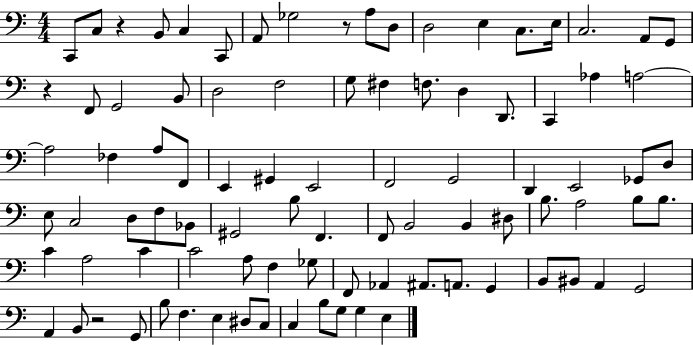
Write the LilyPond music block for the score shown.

{
  \clef bass
  \numericTimeSignature
  \time 4/4
  \key c \major
  c,8 c8 r4 b,8 c4 c,8 | a,8 ges2 r8 a8 d8 | d2 e4 c8. e16 | c2. a,8 g,8 | \break r4 f,8 g,2 b,8 | d2 f2 | g8 fis4 f8. d4 d,8. | c,4 aes4 a2~ | \break a2 fes4 a8 f,8 | e,4 gis,4 e,2 | f,2 g,2 | d,4 e,2 ges,8 d8 | \break e8 c2 d8 f8 bes,8 | gis,2 b8 f,4. | f,8 b,2 b,4 dis8 | b8. a2 b8 b8. | \break c'4 a2 c'4 | c'2 a8 f4 ges8 | f,8 aes,4 ais,8. a,8. g,4 | b,8 bis,8 a,4 g,2 | \break a,4 b,8 r2 g,8 | b8 f4. e4 dis8 c8 | c4 b8 g8 g4 e4 | \bar "|."
}